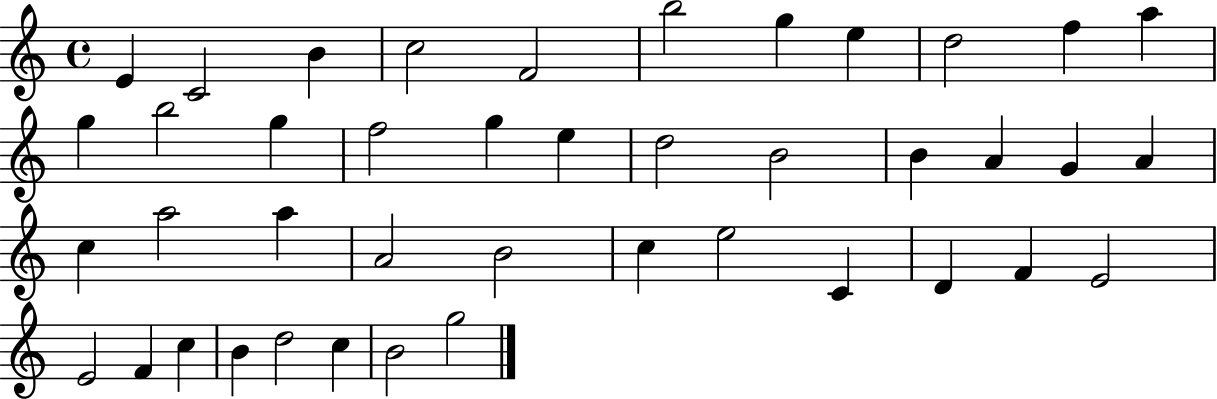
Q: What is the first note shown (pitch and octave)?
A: E4